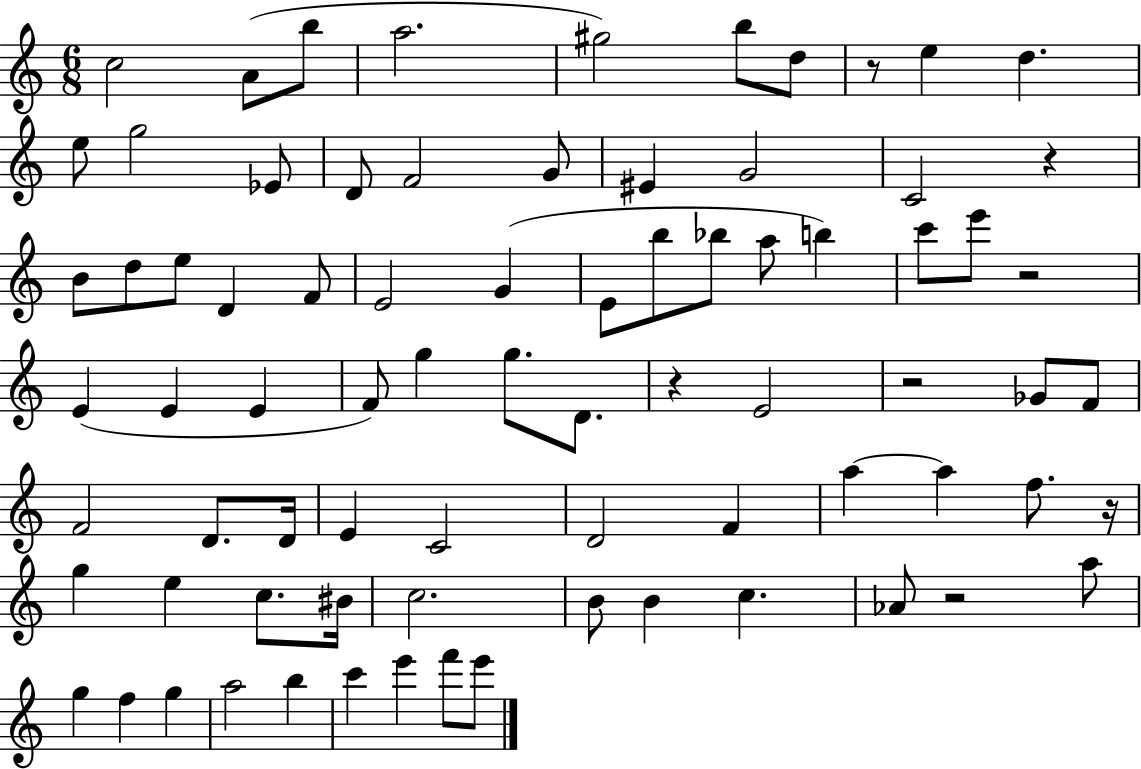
{
  \clef treble
  \numericTimeSignature
  \time 6/8
  \key c \major
  c''2 a'8( b''8 | a''2. | gis''2) b''8 d''8 | r8 e''4 d''4. | \break e''8 g''2 ees'8 | d'8 f'2 g'8 | eis'4 g'2 | c'2 r4 | \break b'8 d''8 e''8 d'4 f'8 | e'2 g'4( | e'8 b''8 bes''8 a''8 b''4) | c'''8 e'''8 r2 | \break e'4( e'4 e'4 | f'8) g''4 g''8. d'8. | r4 e'2 | r2 ges'8 f'8 | \break f'2 d'8. d'16 | e'4 c'2 | d'2 f'4 | a''4~ a''4 f''8. r16 | \break g''4 e''4 c''8. bis'16 | c''2. | b'8 b'4 c''4. | aes'8 r2 a''8 | \break g''4 f''4 g''4 | a''2 b''4 | c'''4 e'''4 f'''8 e'''8 | \bar "|."
}